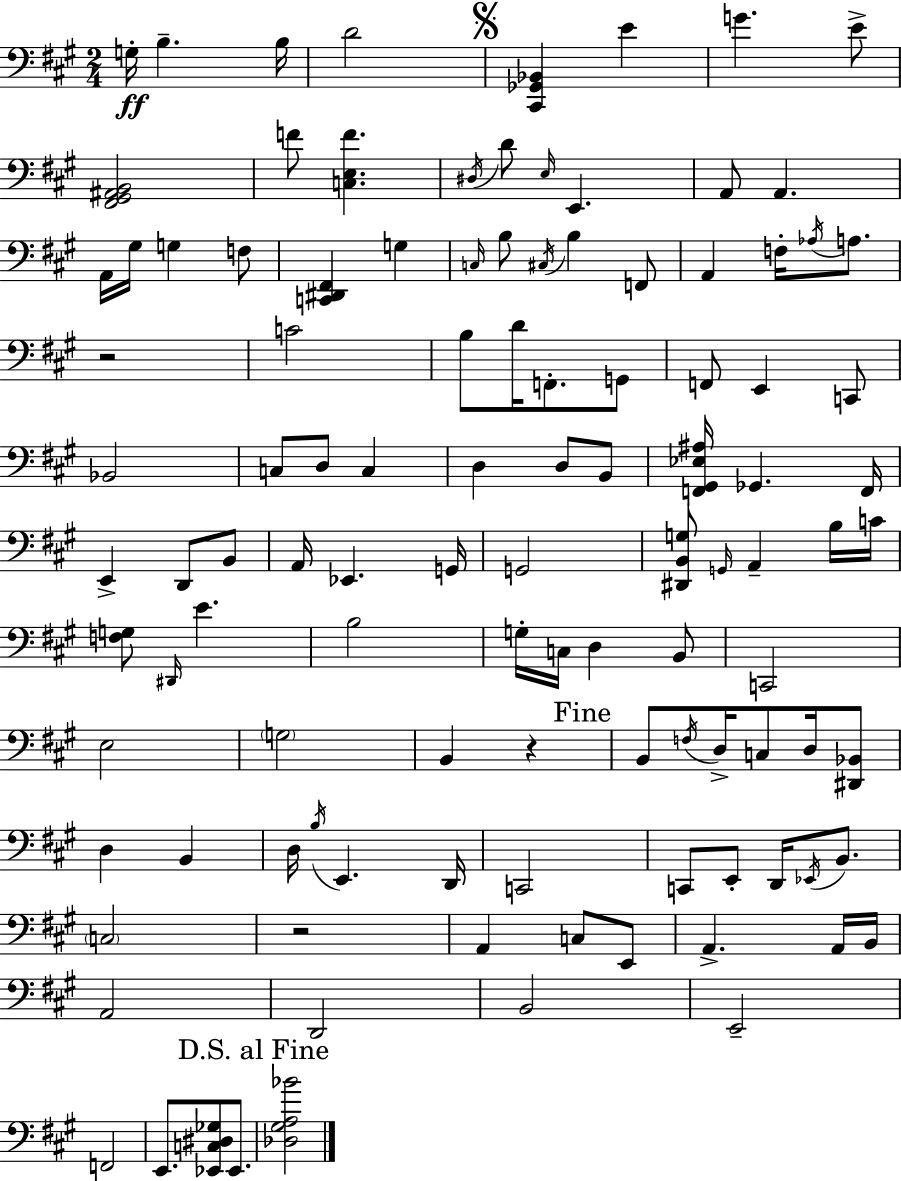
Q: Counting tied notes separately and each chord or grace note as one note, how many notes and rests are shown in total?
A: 111